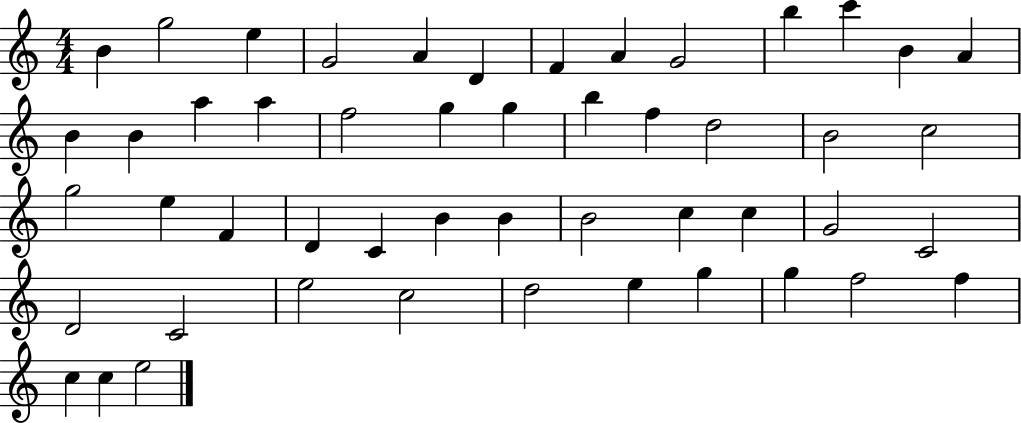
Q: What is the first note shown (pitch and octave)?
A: B4